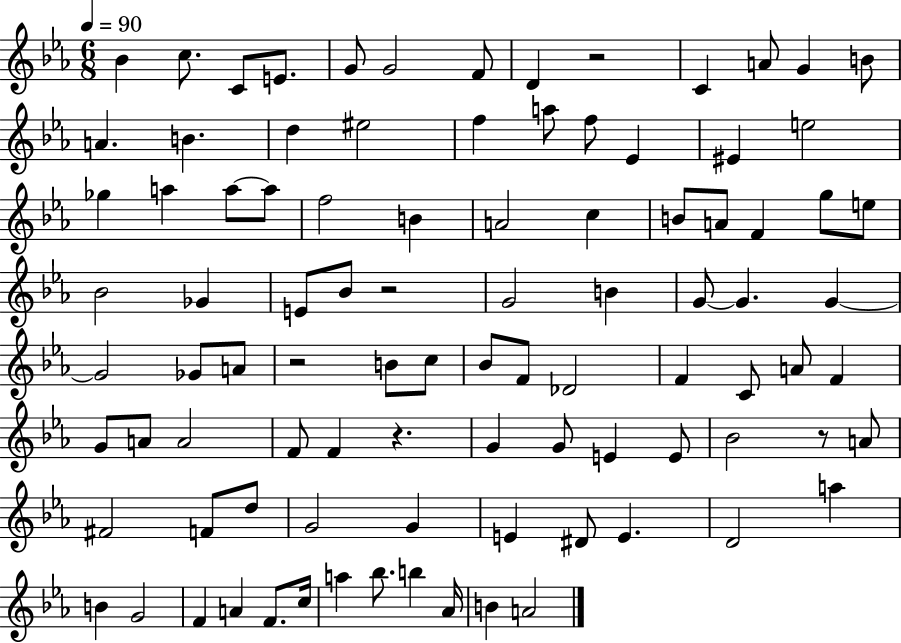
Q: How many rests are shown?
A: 5